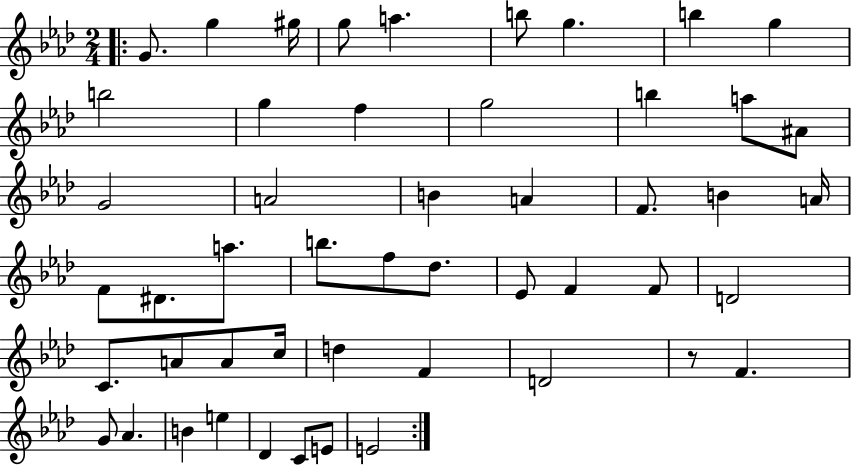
{
  \clef treble
  \numericTimeSignature
  \time 2/4
  \key aes \major
  \repeat volta 2 { \bar ".|:" g'8. g''4 gis''16 | g''8 a''4. | b''8 g''4. | b''4 g''4 | \break b''2 | g''4 f''4 | g''2 | b''4 a''8 ais'8 | \break g'2 | a'2 | b'4 a'4 | f'8. b'4 a'16 | \break f'8 dis'8. a''8. | b''8. f''8 des''8. | ees'8 f'4 f'8 | d'2 | \break c'8. a'8 a'8 c''16 | d''4 f'4 | d'2 | r8 f'4. | \break g'8 aes'4. | b'4 e''4 | des'4 c'8 e'8 | e'2 | \break }
}